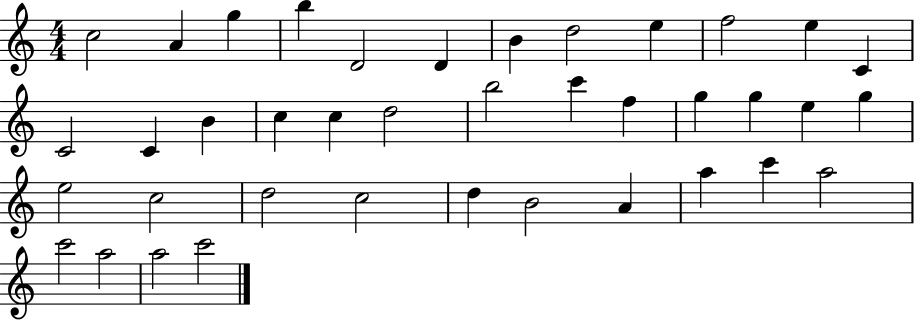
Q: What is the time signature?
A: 4/4